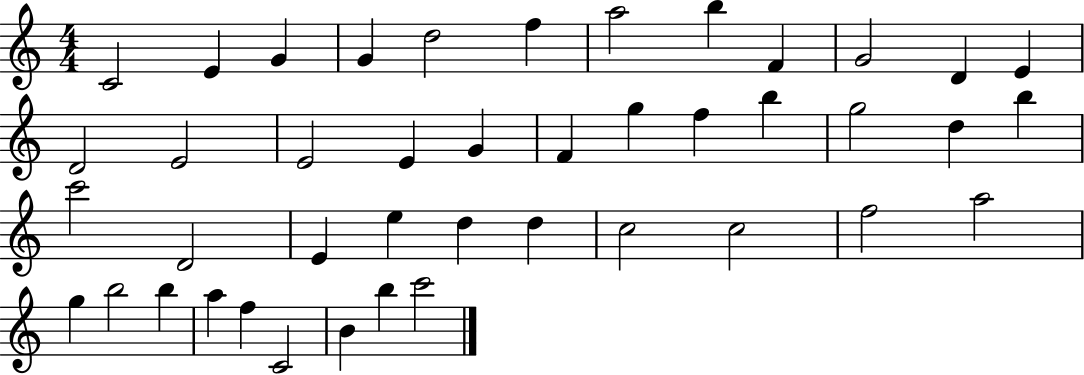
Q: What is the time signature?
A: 4/4